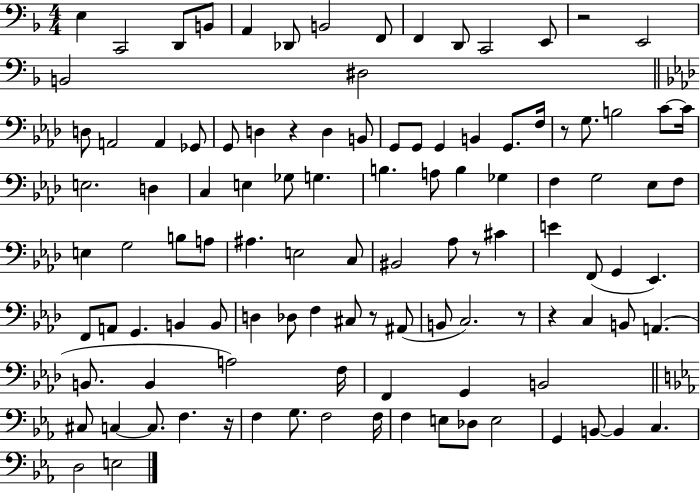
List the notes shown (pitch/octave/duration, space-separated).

E3/q C2/h D2/e B2/e A2/q Db2/e B2/h F2/e F2/q D2/e C2/h E2/e R/h E2/h B2/h D#3/h D3/e A2/h A2/q Gb2/e G2/e D3/q R/q D3/q B2/e G2/e G2/e G2/q B2/q G2/e. F3/s R/e G3/e. B3/h C4/e C4/s E3/h. D3/q C3/q E3/q Gb3/e G3/q. B3/q. A3/e B3/q Gb3/q F3/q G3/h Eb3/e F3/e E3/q G3/h B3/e A3/e A#3/q. E3/h C3/e B#2/h Ab3/e R/e C#4/q E4/q F2/e G2/q Eb2/q. F2/e A2/e G2/q. B2/q B2/e D3/q Db3/e F3/q C#3/e R/e A#2/e B2/e C3/h. R/e R/q C3/q B2/e A2/q. B2/e. B2/q A3/h F3/s F2/q G2/q B2/h C#3/e C3/q C3/e. F3/q. R/s F3/q G3/e. F3/h F3/s F3/q E3/e Db3/e E3/h G2/q B2/e B2/q C3/q. D3/h E3/h